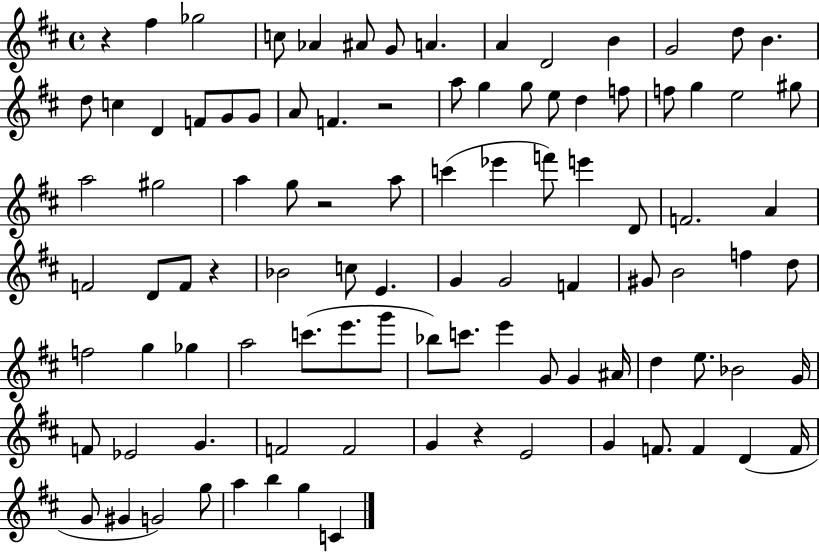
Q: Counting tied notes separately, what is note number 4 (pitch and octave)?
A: Ab4